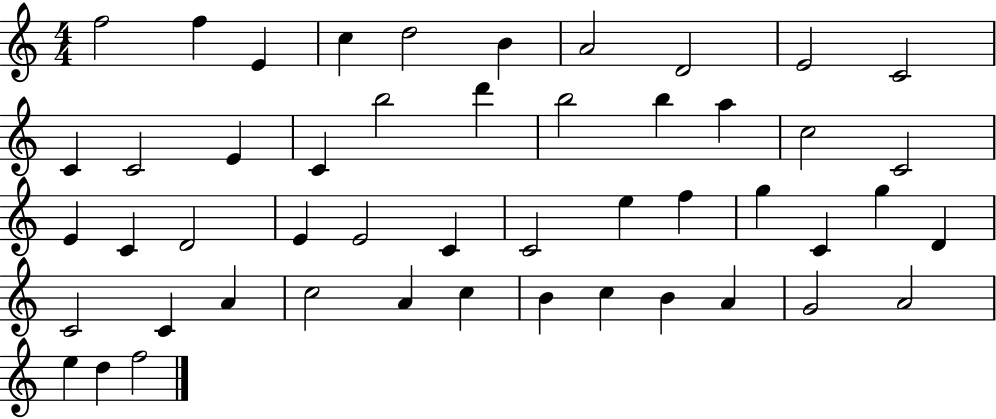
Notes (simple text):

F5/h F5/q E4/q C5/q D5/h B4/q A4/h D4/h E4/h C4/h C4/q C4/h E4/q C4/q B5/h D6/q B5/h B5/q A5/q C5/h C4/h E4/q C4/q D4/h E4/q E4/h C4/q C4/h E5/q F5/q G5/q C4/q G5/q D4/q C4/h C4/q A4/q C5/h A4/q C5/q B4/q C5/q B4/q A4/q G4/h A4/h E5/q D5/q F5/h